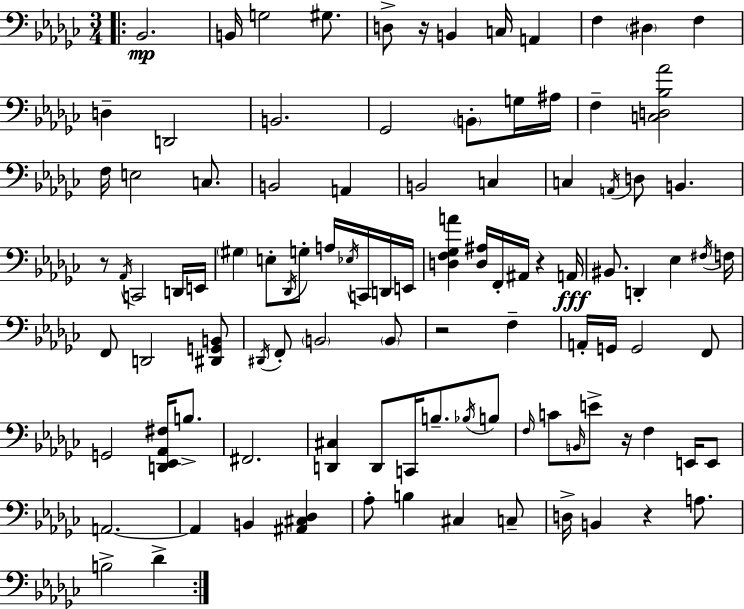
{
  \clef bass
  \numericTimeSignature
  \time 3/4
  \key ees \minor
  \repeat volta 2 { \bar ".|:" bes,2.\mp | b,16 g2 gis8. | d8-> r16 b,4 c16 a,4 | f4 \parenthesize dis4 f4 | \break d4-- d,2 | b,2. | ges,2 \parenthesize b,8-. g16 ais16 | f4-- <c d bes aes'>2 | \break f16 e2 c8. | b,2 a,4 | b,2 c4 | c4 \acciaccatura { a,16 } d8 b,4. | \break r8 \acciaccatura { aes,16 } c,2 d,16 e,16 | \parenthesize gis4 e8-. \acciaccatura { des,16 } g8-. a16 \acciaccatura { ees16 } c,16 d,16 e,16 | <d f ges a'>4 <d ais>16 f,16-. ais,16 r4 a,16\fff | bis,8. d,4-. ees4 \acciaccatura { fis16 } f16 | \break f,8 d,2 <dis, g, b,>8 | \acciaccatura { dis,16 } f,8-. \parenthesize b,2 \parenthesize b,8 | r2 f4-- | a,16-. g,16 g,2 f,8 | \break g,2 <d, ees, aes, fis>16 b8.-> | fis,2. | <d, cis>4 d,8 c,16 b8.-- \acciaccatura { bes16 } b8 | \grace { f16 } c'8 \grace { b,16 } e'8-> r16 f4 e,16 e,8 | \break a,2.~ | a,4 b,4 <ais, cis des>4 | aes8-. b4 cis4 c8-- | d16-> b,4 r4 a8. | \break b2-> des'4-> | }
}